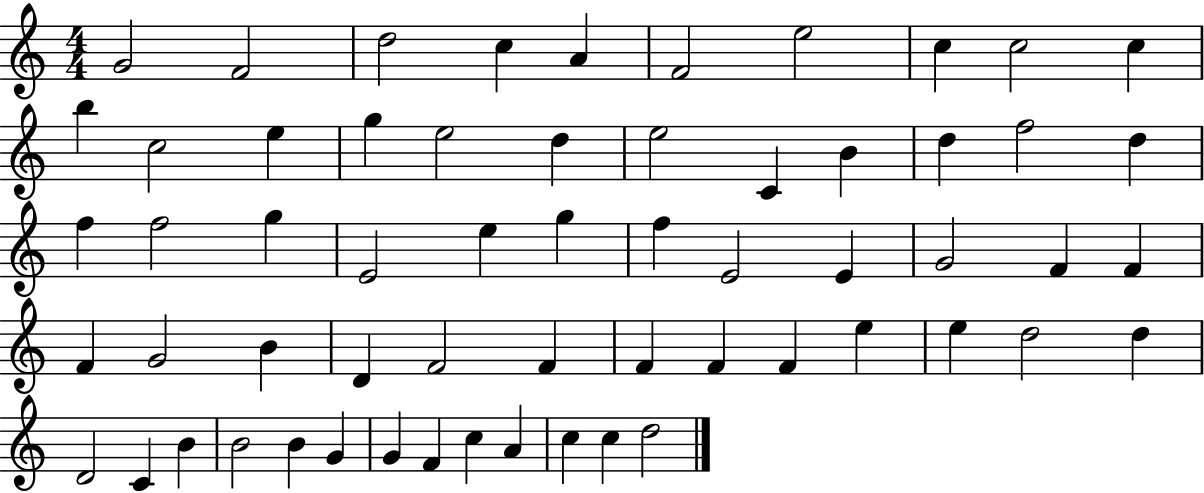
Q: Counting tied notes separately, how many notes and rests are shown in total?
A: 60